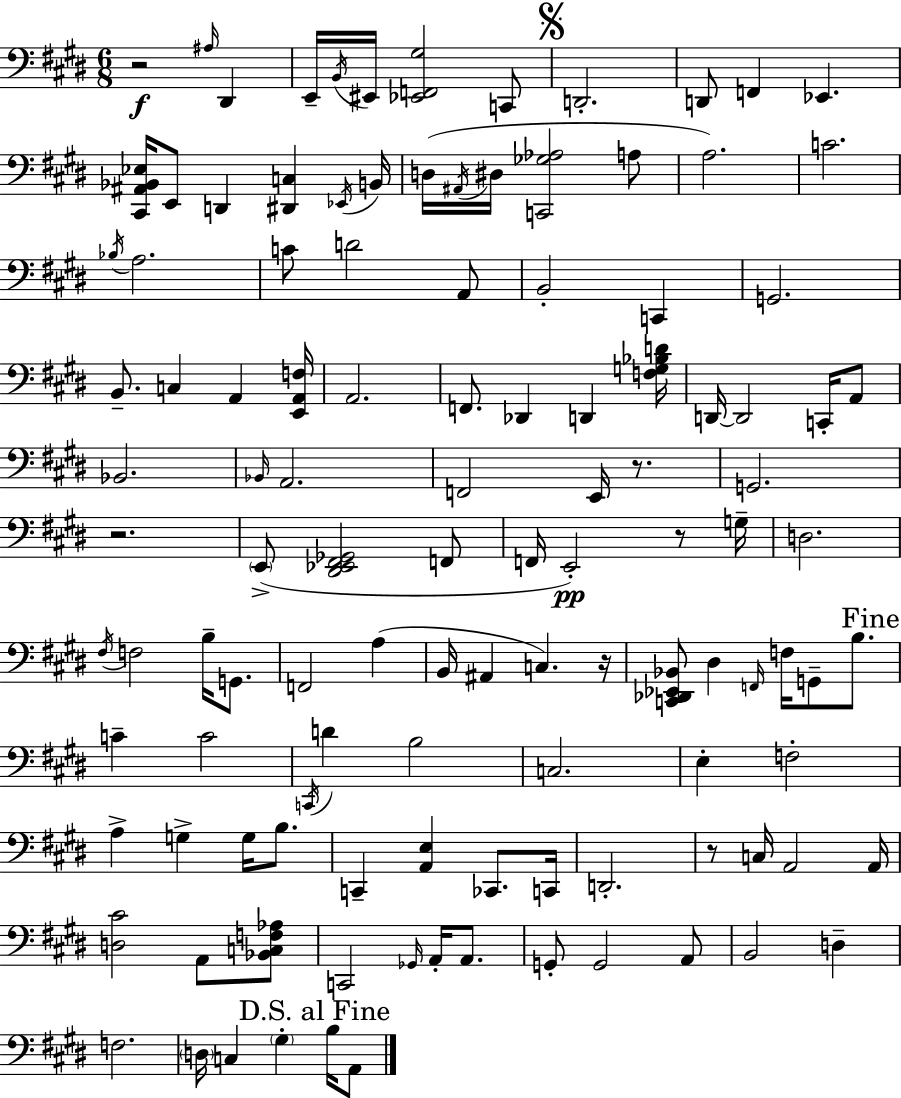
{
  \clef bass
  \numericTimeSignature
  \time 6/8
  \key e \major
  r2\f \grace { ais16 } dis,4 | e,16-- \acciaccatura { b,16 } eis,16 <ees, f, gis>2 c,8 | \mark \markup { \musicglyph "scripts.segno" } d,2.-. | d,8 f,4 ees,4. | \break <cis, ais, bes, ees>16 e,8 d,4 <dis, c>4 \acciaccatura { ees,16 } b,16 | d16( \acciaccatura { ais,16 } dis16 <c, ges aes>2 a8 | a2.) | c'2. | \break \acciaccatura { bes16 } a2. | c'8 d'2 a,8 | b,2-. c,4 | g,2. | \break b,8.-- c4 a,4 <e, a, f>16 | a,2. | f,8. des,4 d,4 <f g bes d'>16 | d,16~ d,2 c,16-. a,8 | \break bes,2. | \grace { bes,16 } a,2. | f,2 e,16 r8. | g,2. | \break r2. | \parenthesize e,8->( <dis, ees, fis, ges,>2 f,8 | f,16 e,2-.\pp) r8 g16-- | d2. | \break \acciaccatura { fis16 } f2 b16-- g,8. | f,2 a4( | b,16 ais,4 c4.) r16 | <c, des, ees, bes,>8 dis4 \grace { f,16 } f16 g,8-- b8. | \break \once \override Score.RehearsalMark.break-visibility = #begin-of-line-invisible \once \override Score.RehearsalMark.self-alignment-X = #RIGHT \mark "Fine" c'4-- c'2 | \acciaccatura { c,16 } d'4 b2 | c2. | e4-. f2-. | \break a4-> g4-> g16 b8. | c,4-- <a, e>4 ces,8. c,16 | d,2.-. | r8 c16 a,2 a,16 | \break <d cis'>2 a,8 <bes, c f aes>8 | c,2 \grace { ges,16 } a,16-. a,8. | g,8-. g,2 a,8 | b,2 d4-- | \break f2. | \parenthesize d16 c4 \parenthesize gis4-. b16 a,8 | \once \override Score.RehearsalMark.break-visibility = #begin-of-line-invisible \once \override Score.RehearsalMark.self-alignment-X = #RIGHT \mark "D.S. al Fine" \bar "|."
}